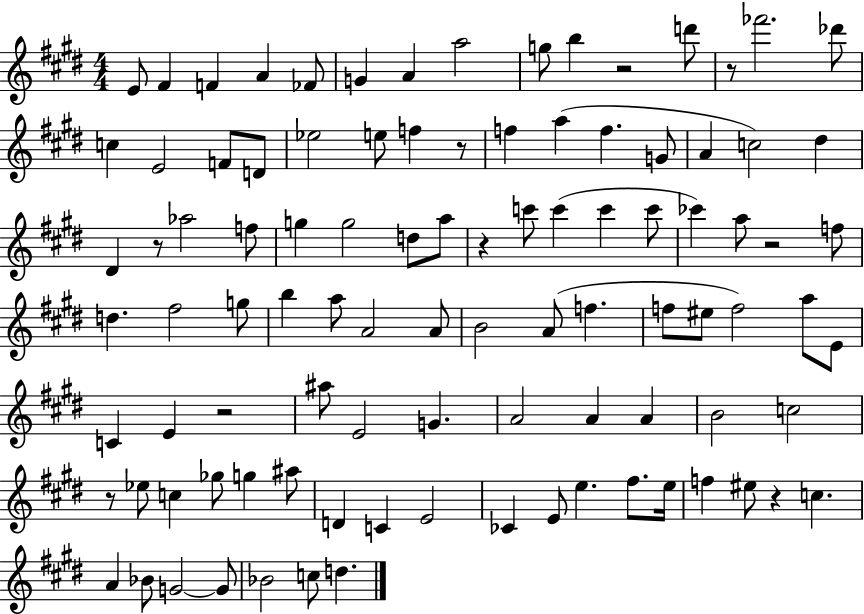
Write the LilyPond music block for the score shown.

{
  \clef treble
  \numericTimeSignature
  \time 4/4
  \key e \major
  e'8 fis'4 f'4 a'4 fes'8 | g'4 a'4 a''2 | g''8 b''4 r2 d'''8 | r8 fes'''2. des'''8 | \break c''4 e'2 f'8 d'8 | ees''2 e''8 f''4 r8 | f''4 a''4( f''4. g'8 | a'4 c''2) dis''4 | \break dis'4 r8 aes''2 f''8 | g''4 g''2 d''8 a''8 | r4 c'''8 c'''4( c'''4 c'''8 | ces'''4) a''8 r2 f''8 | \break d''4. fis''2 g''8 | b''4 a''8 a'2 a'8 | b'2 a'8( f''4. | f''8 eis''8 f''2) a''8 e'8 | \break c'4 e'4 r2 | ais''8 e'2 g'4. | a'2 a'4 a'4 | b'2 c''2 | \break r8 ees''8 c''4 ges''8 g''4 ais''8 | d'4 c'4 e'2 | ces'4 e'8 e''4. fis''8. e''16 | f''4 eis''8 r4 c''4. | \break a'4 bes'8 g'2~ g'8 | bes'2 c''8 d''4. | \bar "|."
}